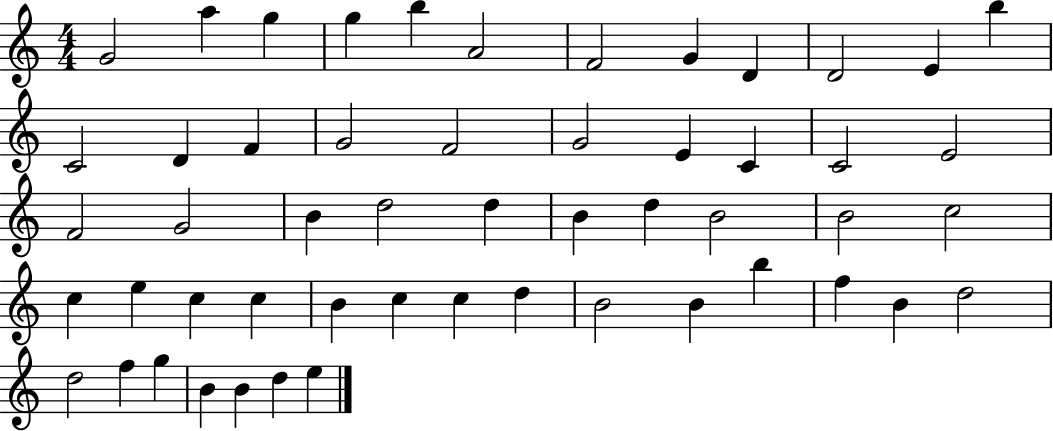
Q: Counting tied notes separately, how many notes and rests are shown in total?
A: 53